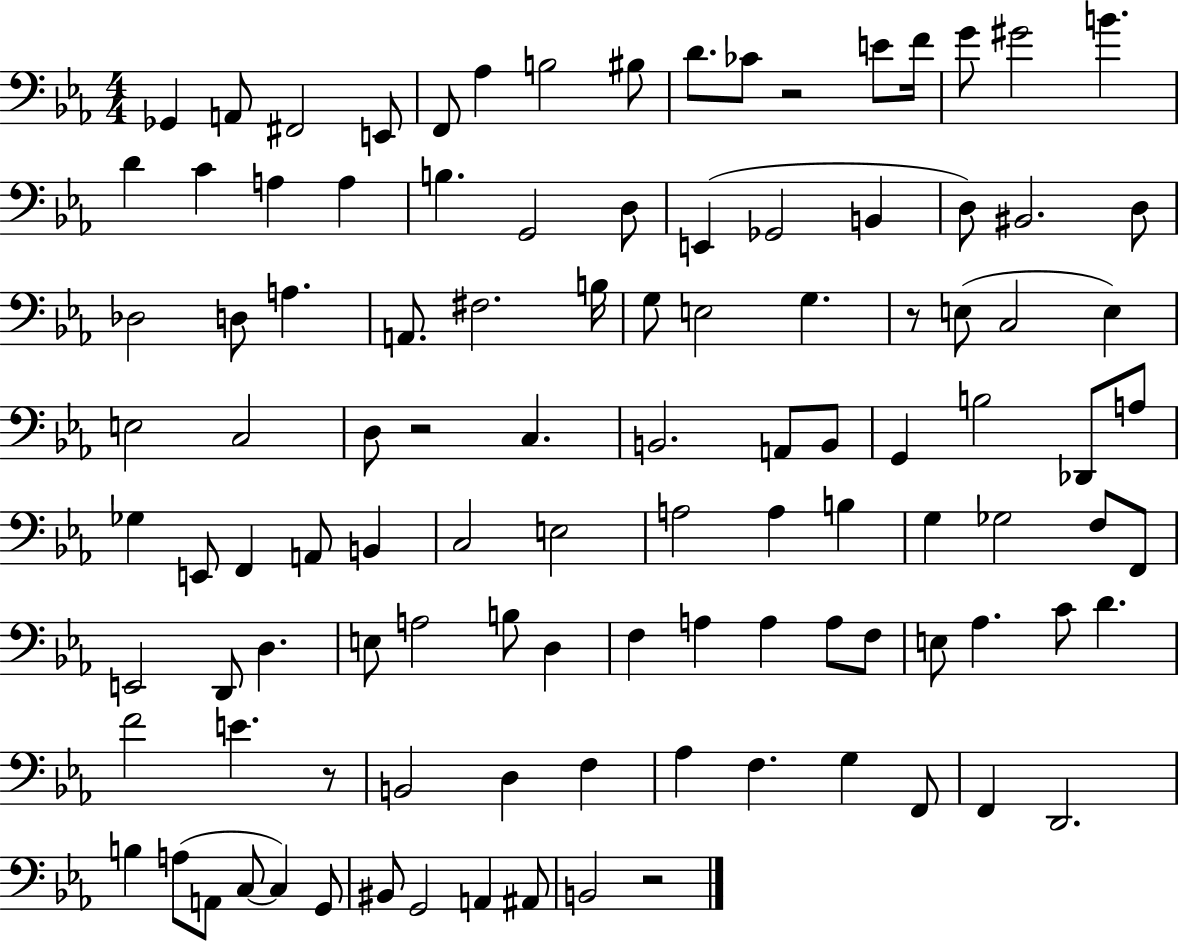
Gb2/q A2/e F#2/h E2/e F2/e Ab3/q B3/h B#3/e D4/e. Cb4/e R/h E4/e F4/s G4/e G#4/h B4/q. D4/q C4/q A3/q A3/q B3/q. G2/h D3/e E2/q Gb2/h B2/q D3/e B#2/h. D3/e Db3/h D3/e A3/q. A2/e. F#3/h. B3/s G3/e E3/h G3/q. R/e E3/e C3/h E3/q E3/h C3/h D3/e R/h C3/q. B2/h. A2/e B2/e G2/q B3/h Db2/e A3/e Gb3/q E2/e F2/q A2/e B2/q C3/h E3/h A3/h A3/q B3/q G3/q Gb3/h F3/e F2/e E2/h D2/e D3/q. E3/e A3/h B3/e D3/q F3/q A3/q A3/q A3/e F3/e E3/e Ab3/q. C4/e D4/q. F4/h E4/q. R/e B2/h D3/q F3/q Ab3/q F3/q. G3/q F2/e F2/q D2/h. B3/q A3/e A2/e C3/e C3/q G2/e B#2/e G2/h A2/q A#2/e B2/h R/h